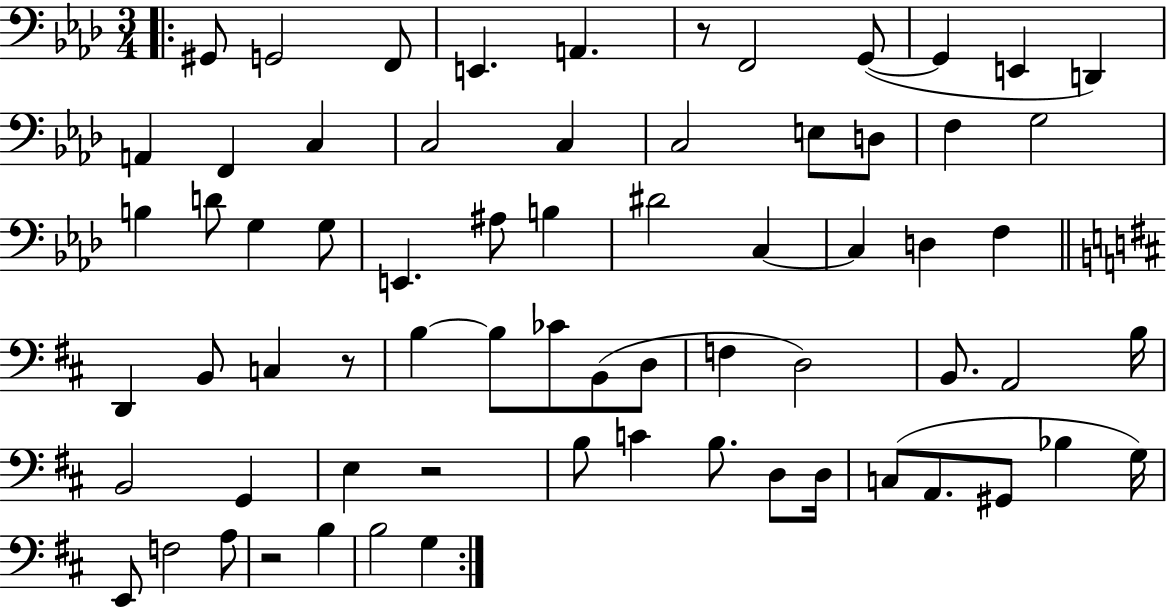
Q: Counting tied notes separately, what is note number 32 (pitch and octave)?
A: F3